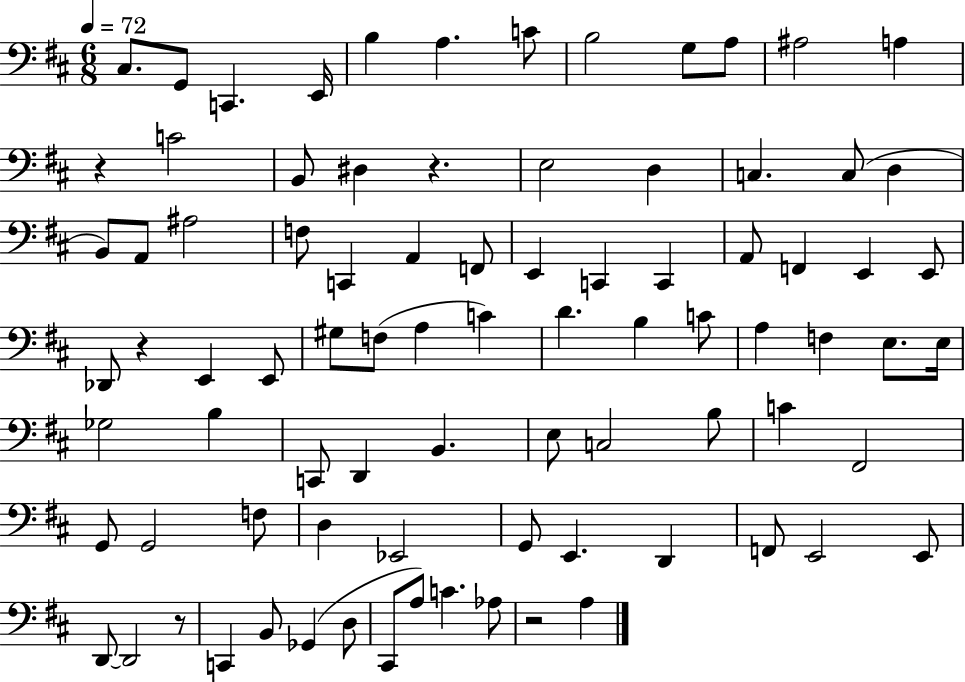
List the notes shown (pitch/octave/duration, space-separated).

C#3/e. G2/e C2/q. E2/s B3/q A3/q. C4/e B3/h G3/e A3/e A#3/h A3/q R/q C4/h B2/e D#3/q R/q. E3/h D3/q C3/q. C3/e D3/q B2/e A2/e A#3/h F3/e C2/q A2/q F2/e E2/q C2/q C2/q A2/e F2/q E2/q E2/e Db2/e R/q E2/q E2/e G#3/e F3/e A3/q C4/q D4/q. B3/q C4/e A3/q F3/q E3/e. E3/s Gb3/h B3/q C2/e D2/q B2/q. E3/e C3/h B3/e C4/q F#2/h G2/e G2/h F3/e D3/q Eb2/h G2/e E2/q. D2/q F2/e E2/h E2/e D2/e D2/h R/e C2/q B2/e Gb2/q D3/e C#2/e A3/e C4/q. Ab3/e R/h A3/q